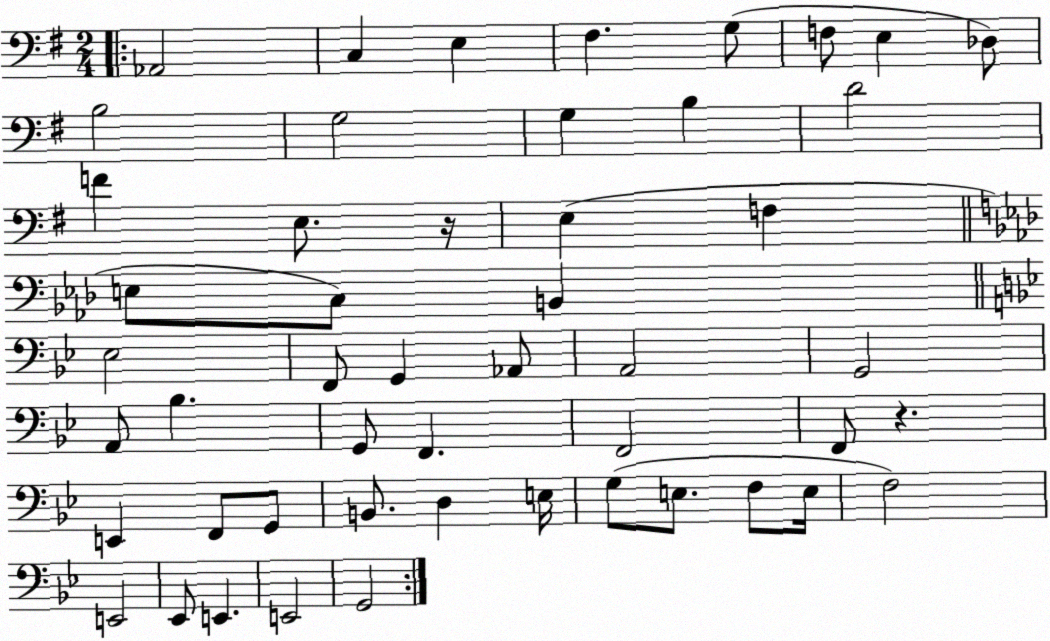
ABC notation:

X:1
T:
M:2/4
L:1/8
K:G clef=bass
|: _A,,4 | C,2 E,2 | F,3 (G, | =F, E,2 _D,) |
B,4 | G,4 | G,2 B,2 | D4 |
=F2 E,3/2 z/2 | (E,2 =F,2 ||
K:Ab clef=bass
=E, C,) =B,,2 ||
K:Bb clef=bass
E,4 | F,, G,,2 _A,, | A,,4 | G,,4 |
A,, B,3 | G,, F,,3 | F,,4 | F,, z3 |
=E,,2 F,, G,, | =B,,3/2 D,2 =E,/2 | (G, =E,3/2 F, =E,/2 | F,4) |
=E,,4 | E,, =E,,3 | =E,,4 | G,,4 :|